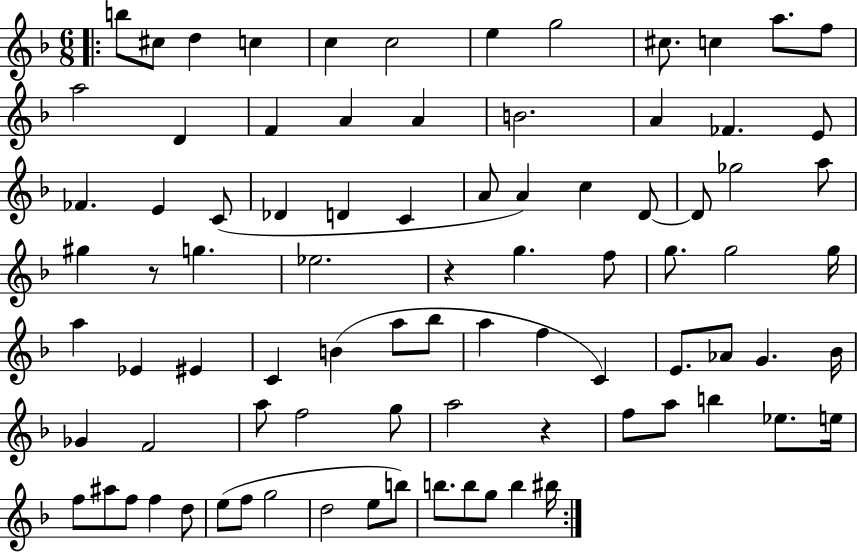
B5/e C#5/e D5/q C5/q C5/q C5/h E5/q G5/h C#5/e. C5/q A5/e. F5/e A5/h D4/q F4/q A4/q A4/q B4/h. A4/q Fb4/q. E4/e Fb4/q. E4/q C4/e Db4/q D4/q C4/q A4/e A4/q C5/q D4/e D4/e Gb5/h A5/e G#5/q R/e G5/q. Eb5/h. R/q G5/q. F5/e G5/e. G5/h G5/s A5/q Eb4/q E#4/q C4/q B4/q A5/e Bb5/e A5/q F5/q C4/q E4/e. Ab4/e G4/q. Bb4/s Gb4/q F4/h A5/e F5/h G5/e A5/h R/q F5/e A5/e B5/q Eb5/e. E5/s F5/e A#5/e F5/e F5/q D5/e E5/e F5/e G5/h D5/h E5/e B5/e B5/e. B5/e G5/e B5/q B#5/s